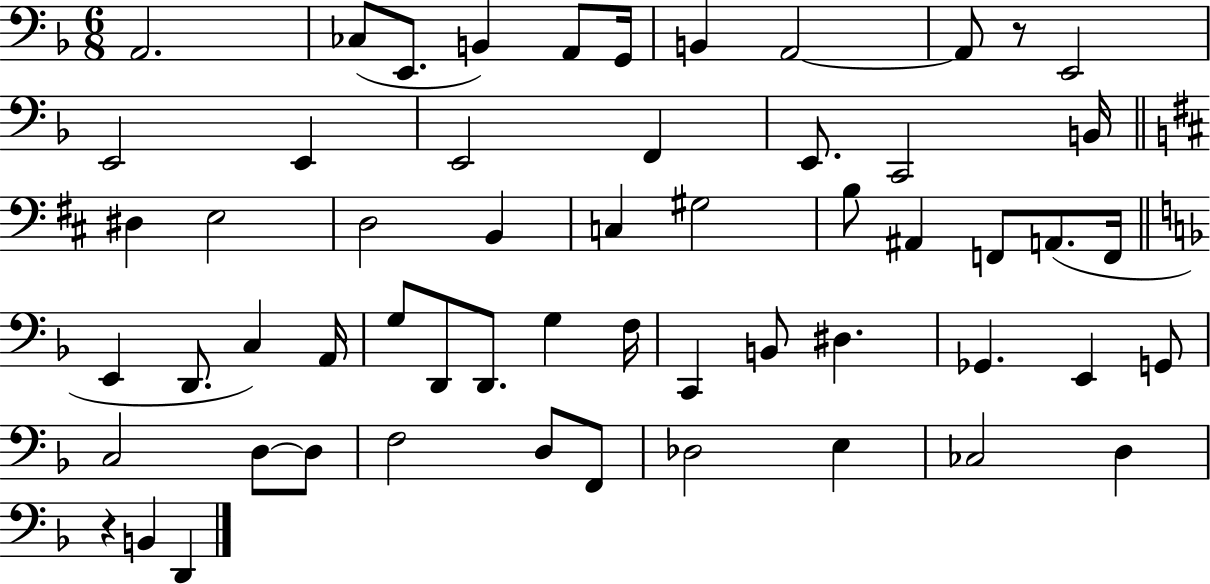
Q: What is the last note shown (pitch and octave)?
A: D2